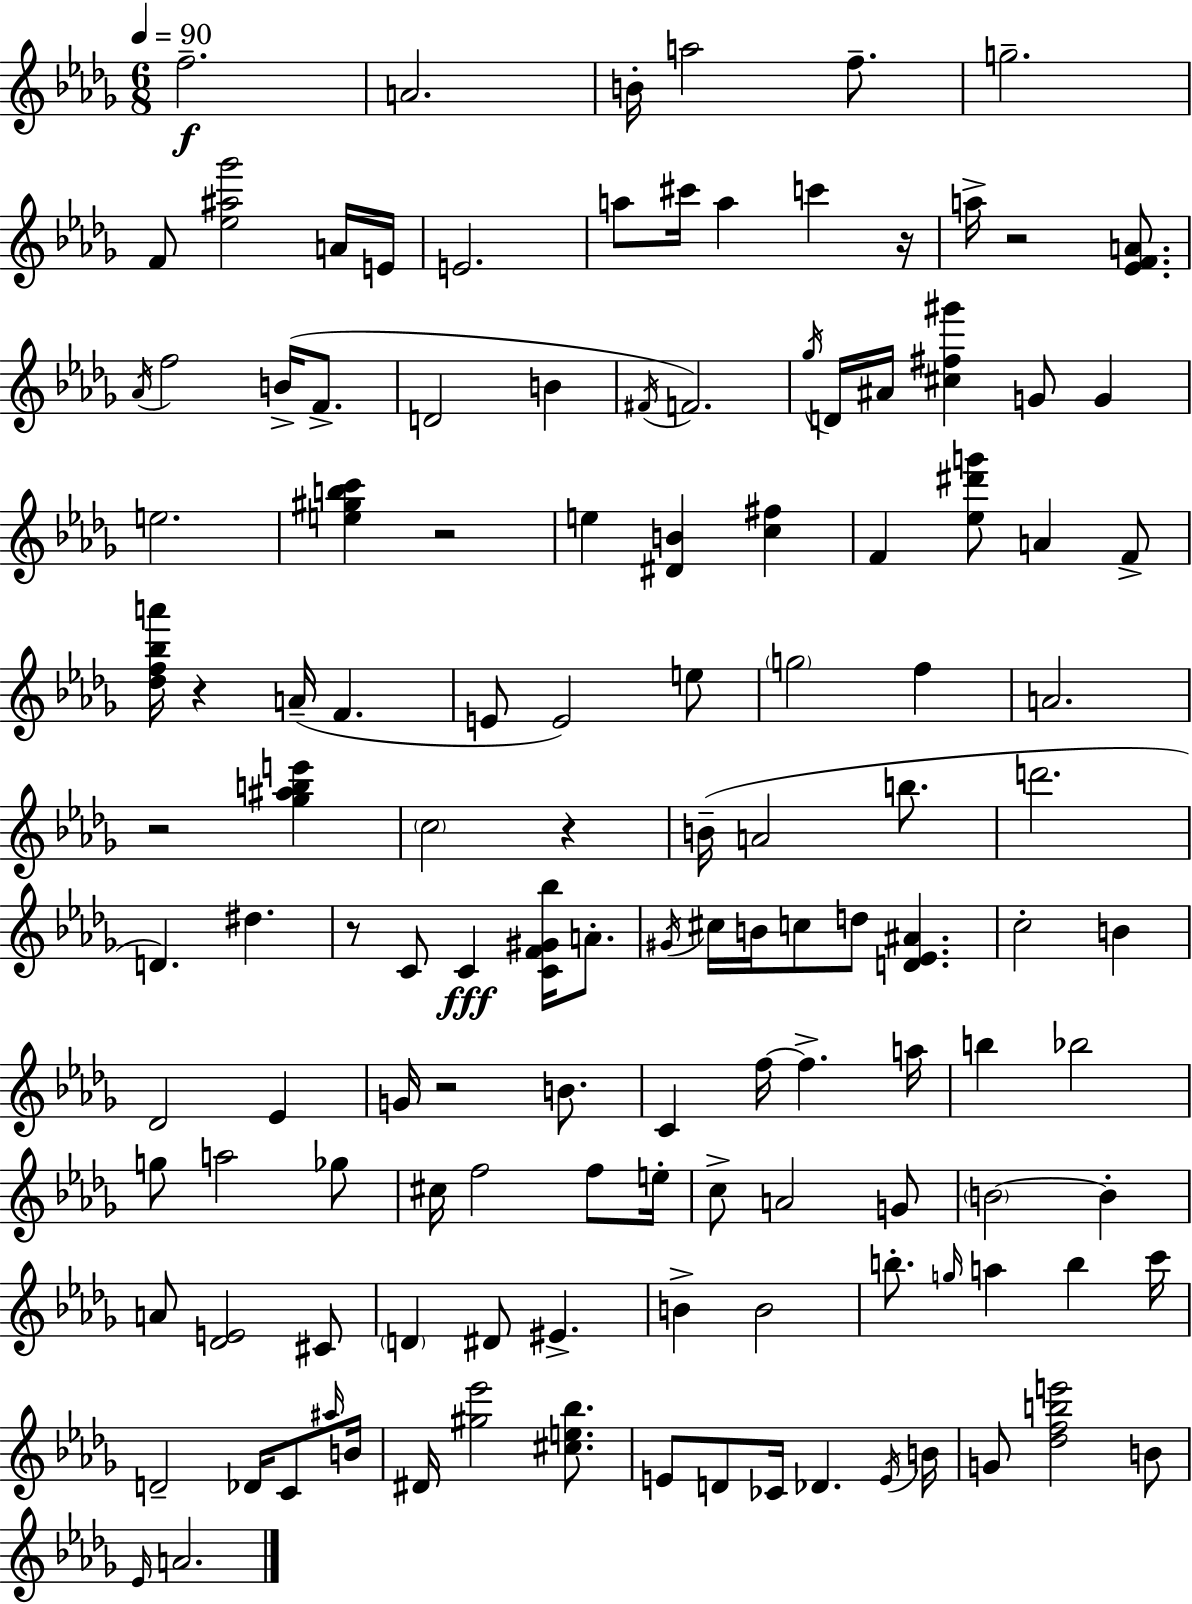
{
  \clef treble
  \numericTimeSignature
  \time 6/8
  \key bes \minor
  \tempo 4 = 90
  f''2.--\f | a'2. | b'16-. a''2 f''8.-- | g''2.-- | \break f'8 <ees'' ais'' ges'''>2 a'16 e'16 | e'2. | a''8 cis'''16 a''4 c'''4 r16 | a''16-> r2 <ees' f' a'>8. | \break \acciaccatura { aes'16 } f''2 b'16->( f'8.-> | d'2 b'4 | \acciaccatura { fis'16 }) f'2. | \acciaccatura { ges''16 } d'16 ais'16 <cis'' fis'' gis'''>4 g'8 g'4 | \break e''2. | <e'' gis'' b'' c'''>4 r2 | e''4 <dis' b'>4 <c'' fis''>4 | f'4 <ees'' dis''' g'''>8 a'4 f'8-> | \break <des'' f'' bes'' a'''>16 r4 a'16--( f'4. | e'8 e'2) e''8 | \parenthesize g''2 f''4 | a'2. | \break r2 <ges'' ais'' b'' e'''>4 | \parenthesize c''2 r4 | b'16--( a'2 b''8. | d'''2. | \break d'4.) dis''4. | r8 c'8 c'4\fff <c' f' gis' bes''>16 a'8.-. | \acciaccatura { gis'16 } cis''16 b'16 c''8 d''8 <d' ees' ais'>4. | c''2-. b'4 | \break des'2 ees'4 | g'16 r2 b'8. | c'4 f''16~ f''4.-> a''16 | b''4 bes''2 | \break g''8 a''2 ges''8 | cis''16 f''2 f''8 e''16-. | c''8-> a'2 g'8 | \parenthesize b'2~ b'4-. | \break a'8 <des' e'>2 cis'8 | \parenthesize d'4 dis'8 eis'4.-> | b'4-> b'2 | b''8.-. \grace { g''16 } a''4 b''4 c'''16 | \break d'2-- des'16 c'8 \grace { ais''16 } b'16 | dis'16 <gis'' ees'''>2 <cis'' e'' bes''>8. | e'8 d'8 ces'16 des'4. \acciaccatura { e'16 } b'16 | g'8 <des'' f'' b'' e'''>2 b'8 | \break \grace { ees'16 } a'2. | \bar "|."
}